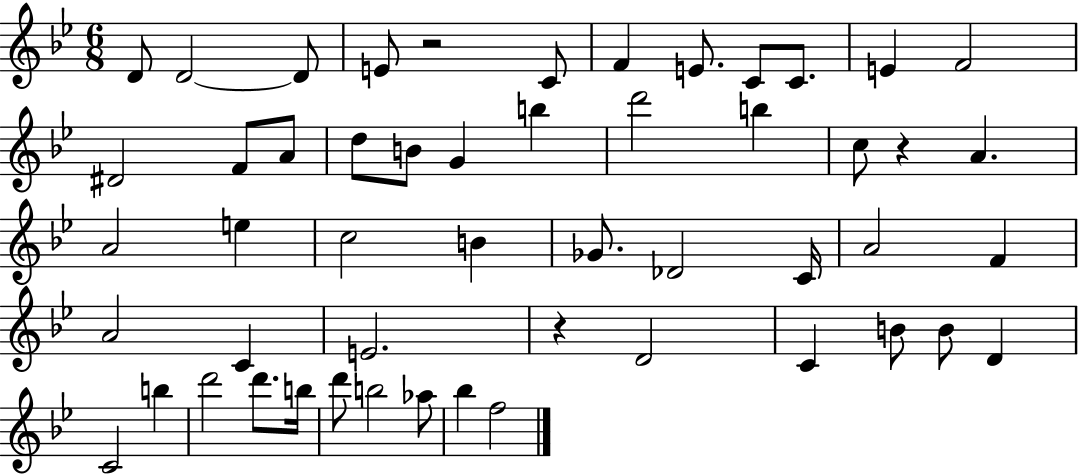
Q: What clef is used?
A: treble